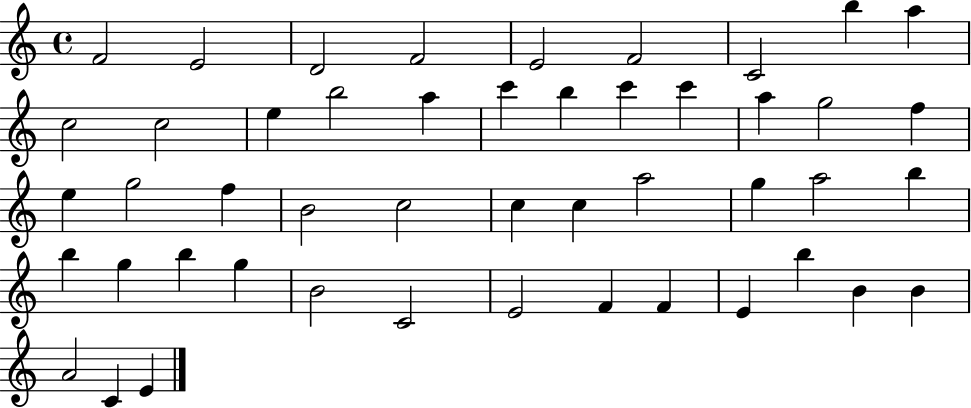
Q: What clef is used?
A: treble